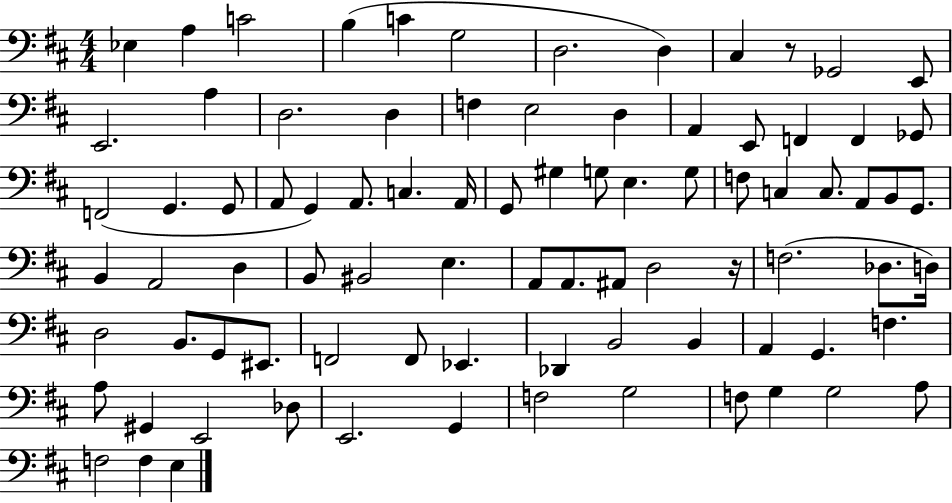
Eb3/q A3/q C4/h B3/q C4/q G3/h D3/h. D3/q C#3/q R/e Gb2/h E2/e E2/h. A3/q D3/h. D3/q F3/q E3/h D3/q A2/q E2/e F2/q F2/q Gb2/e F2/h G2/q. G2/e A2/e G2/q A2/e. C3/q. A2/s G2/e G#3/q G3/e E3/q. G3/e F3/e C3/q C3/e. A2/e B2/e G2/e. B2/q A2/h D3/q B2/e B#2/h E3/q. A2/e A2/e. A#2/e D3/h R/s F3/h. Db3/e. D3/s D3/h B2/e. G2/e E#2/e. F2/h F2/e Eb2/q. Db2/q B2/h B2/q A2/q G2/q. F3/q. A3/e G#2/q E2/h Db3/e E2/h. G2/q F3/h G3/h F3/e G3/q G3/h A3/e F3/h F3/q E3/q